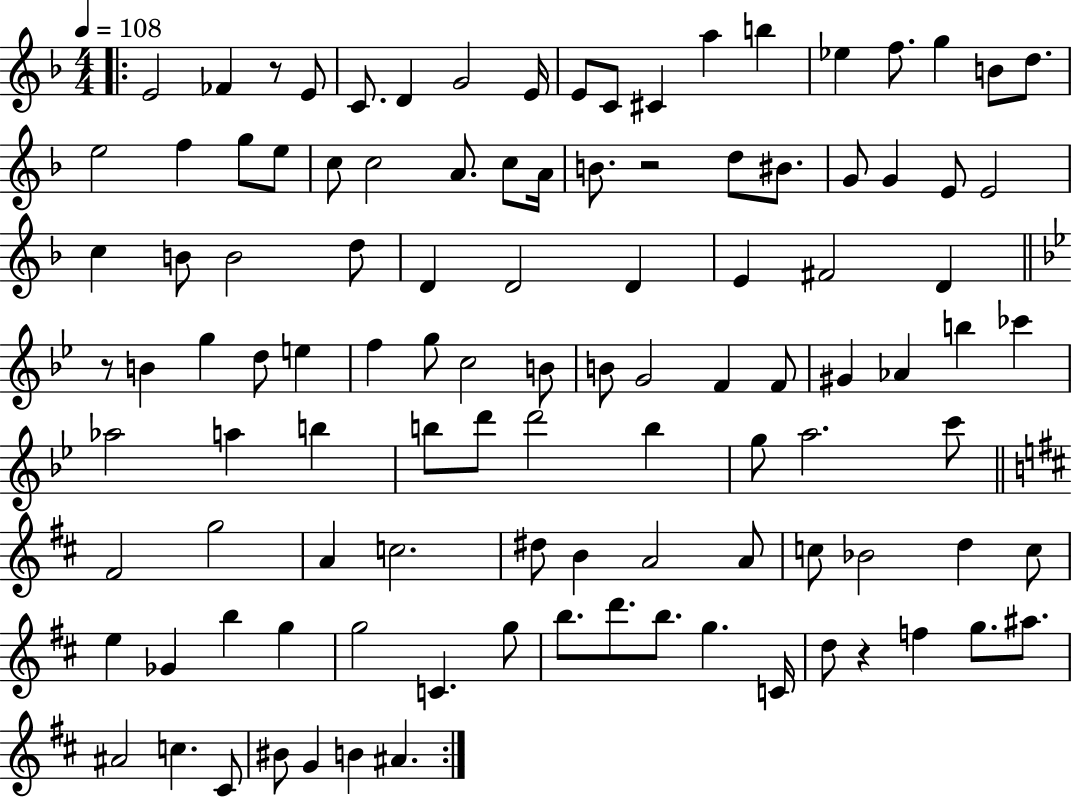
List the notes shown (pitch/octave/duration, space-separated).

E4/h Fb4/q R/e E4/e C4/e. D4/q G4/h E4/s E4/e C4/e C#4/q A5/q B5/q Eb5/q F5/e. G5/q B4/e D5/e. E5/h F5/q G5/e E5/e C5/e C5/h A4/e. C5/e A4/s B4/e. R/h D5/e B#4/e. G4/e G4/q E4/e E4/h C5/q B4/e B4/h D5/e D4/q D4/h D4/q E4/q F#4/h D4/q R/e B4/q G5/q D5/e E5/q F5/q G5/e C5/h B4/e B4/e G4/h F4/q F4/e G#4/q Ab4/q B5/q Cb6/q Ab5/h A5/q B5/q B5/e D6/e D6/h B5/q G5/e A5/h. C6/e F#4/h G5/h A4/q C5/h. D#5/e B4/q A4/h A4/e C5/e Bb4/h D5/q C5/e E5/q Gb4/q B5/q G5/q G5/h C4/q. G5/e B5/e. D6/e. B5/e. G5/q. C4/s D5/e R/q F5/q G5/e. A#5/e. A#4/h C5/q. C#4/e B#4/e G4/q B4/q A#4/q.